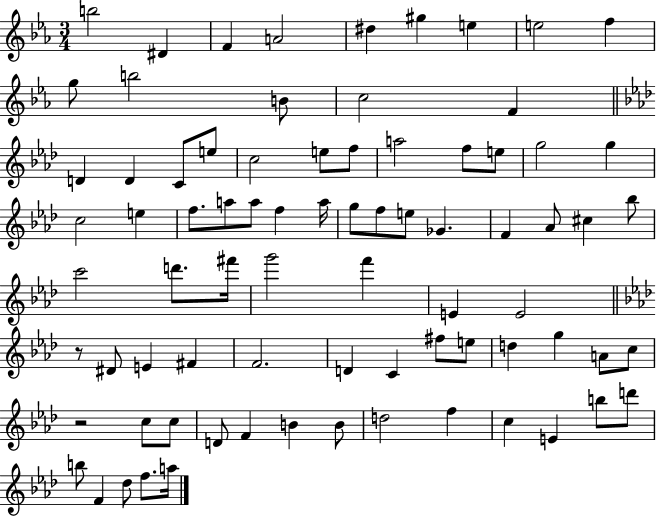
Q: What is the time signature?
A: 3/4